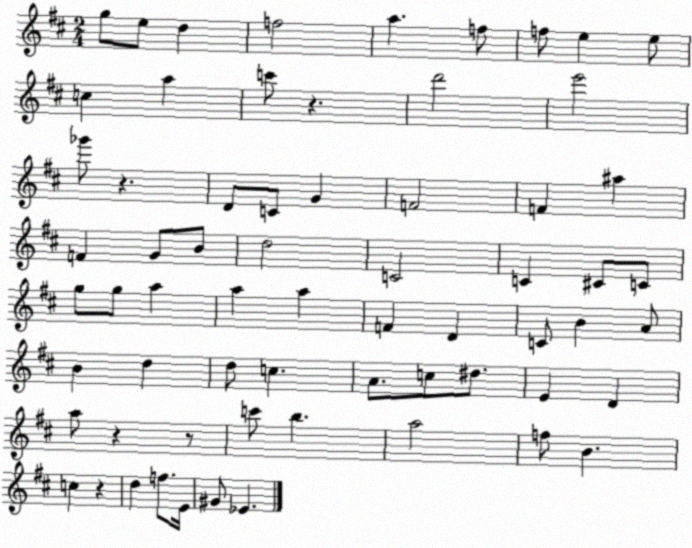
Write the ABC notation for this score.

X:1
T:
M:2/4
L:1/8
K:D
g e d2 | =f4 | a3 =f | =f e2 e |
=c2 a2 | =c' z3 | d'4 | e'4 |
_g' z3 | D =C G2 | =F4 | =F2 ^a2 |
=F2 G B | d4 | =C4 | =C2 ^C =C |
g g a2 | a2 a2 | =F2 D2 | =C B2 A |
B2 d2 | d =c3 | A3/2 =c ^d3/2 | E2 D2 |
a z2 z | =c' b3 | a4 | =f B3 |
=c2 z2 | d2 =f3/2 E/2 | ^G _E3 |]